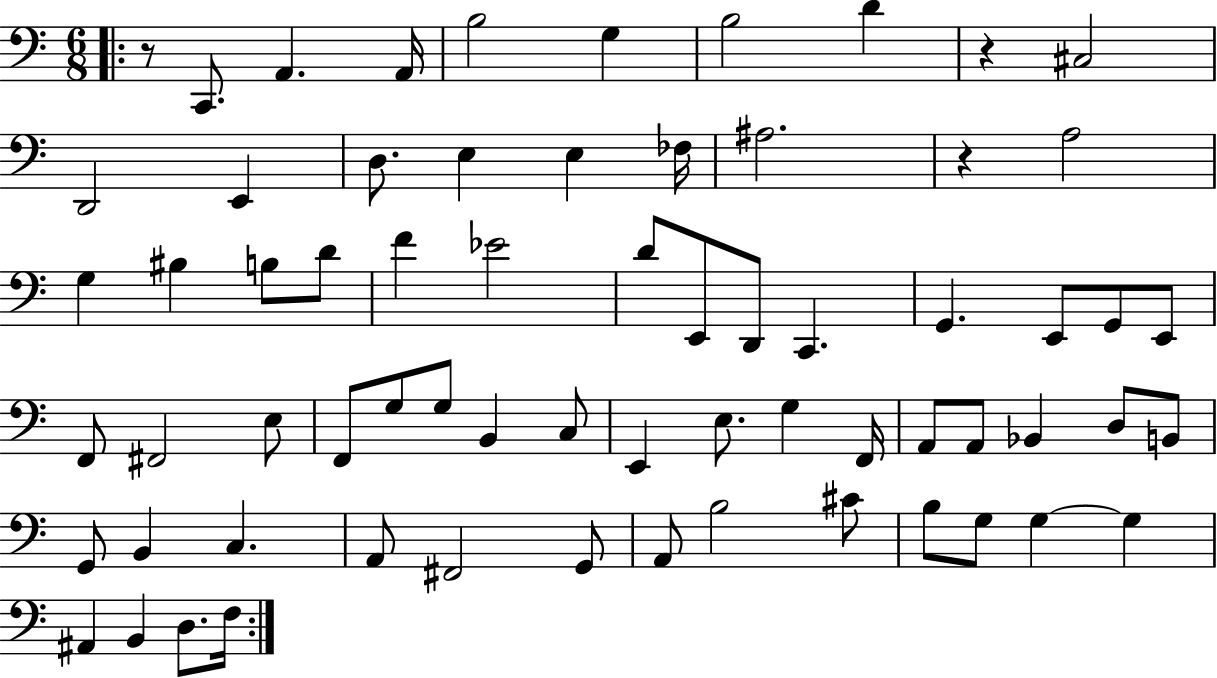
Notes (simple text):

R/e C2/e. A2/q. A2/s B3/h G3/q B3/h D4/q R/q C#3/h D2/h E2/q D3/e. E3/q E3/q Fb3/s A#3/h. R/q A3/h G3/q B#3/q B3/e D4/e F4/q Eb4/h D4/e E2/e D2/e C2/q. G2/q. E2/e G2/e E2/e F2/e F#2/h E3/e F2/e G3/e G3/e B2/q C3/e E2/q E3/e. G3/q F2/s A2/e A2/e Bb2/q D3/e B2/e G2/e B2/q C3/q. A2/e F#2/h G2/e A2/e B3/h C#4/e B3/e G3/e G3/q G3/q A#2/q B2/q D3/e. F3/s